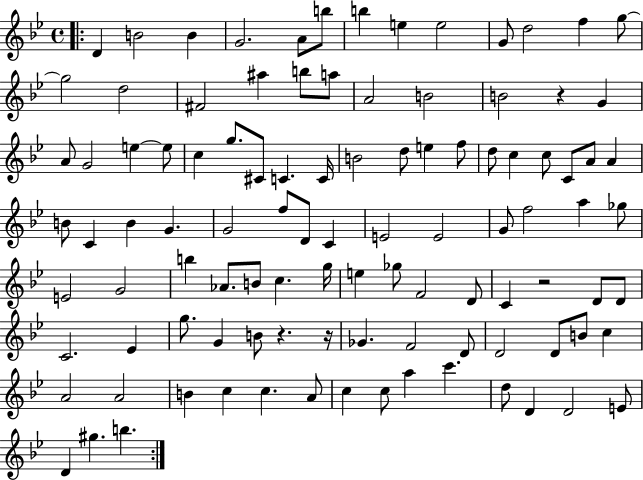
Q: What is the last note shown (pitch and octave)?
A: B5